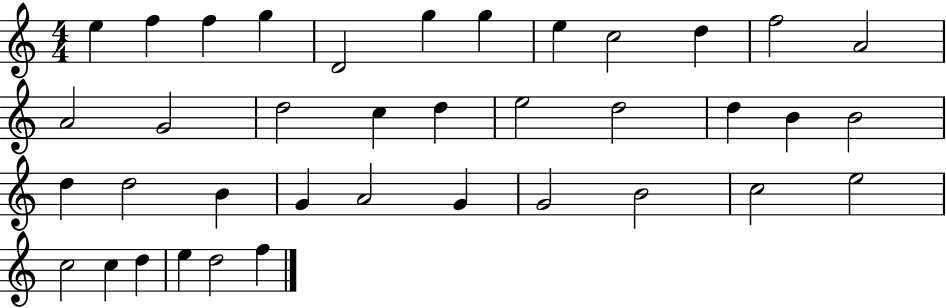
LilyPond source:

{
  \clef treble
  \numericTimeSignature
  \time 4/4
  \key c \major
  e''4 f''4 f''4 g''4 | d'2 g''4 g''4 | e''4 c''2 d''4 | f''2 a'2 | \break a'2 g'2 | d''2 c''4 d''4 | e''2 d''2 | d''4 b'4 b'2 | \break d''4 d''2 b'4 | g'4 a'2 g'4 | g'2 b'2 | c''2 e''2 | \break c''2 c''4 d''4 | e''4 d''2 f''4 | \bar "|."
}